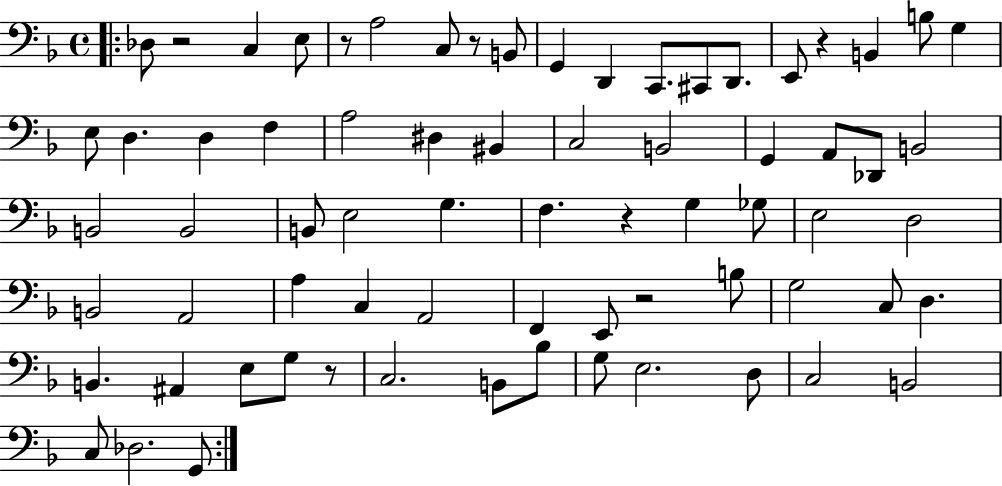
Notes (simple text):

Db3/e R/h C3/q E3/e R/e A3/h C3/e R/e B2/e G2/q D2/q C2/e. C#2/e D2/e. E2/e R/q B2/q B3/e G3/q E3/e D3/q. D3/q F3/q A3/h D#3/q B#2/q C3/h B2/h G2/q A2/e Db2/e B2/h B2/h B2/h B2/e E3/h G3/q. F3/q. R/q G3/q Gb3/e E3/h D3/h B2/h A2/h A3/q C3/q A2/h F2/q E2/e R/h B3/e G3/h C3/e D3/q. B2/q. A#2/q E3/e G3/e R/e C3/h. B2/e Bb3/e G3/e E3/h. D3/e C3/h B2/h C3/e Db3/h. G2/e